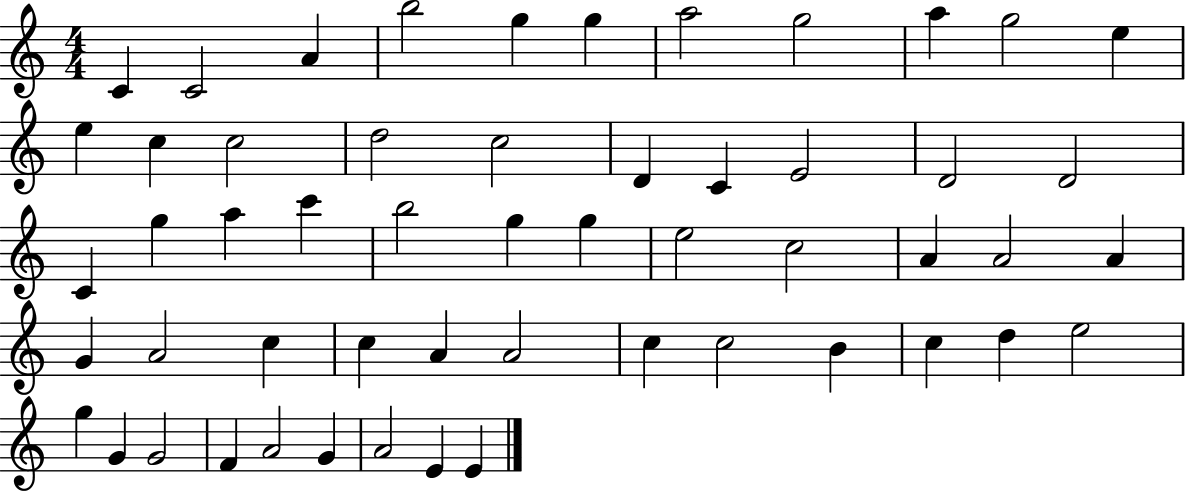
C4/q C4/h A4/q B5/h G5/q G5/q A5/h G5/h A5/q G5/h E5/q E5/q C5/q C5/h D5/h C5/h D4/q C4/q E4/h D4/h D4/h C4/q G5/q A5/q C6/q B5/h G5/q G5/q E5/h C5/h A4/q A4/h A4/q G4/q A4/h C5/q C5/q A4/q A4/h C5/q C5/h B4/q C5/q D5/q E5/h G5/q G4/q G4/h F4/q A4/h G4/q A4/h E4/q E4/q